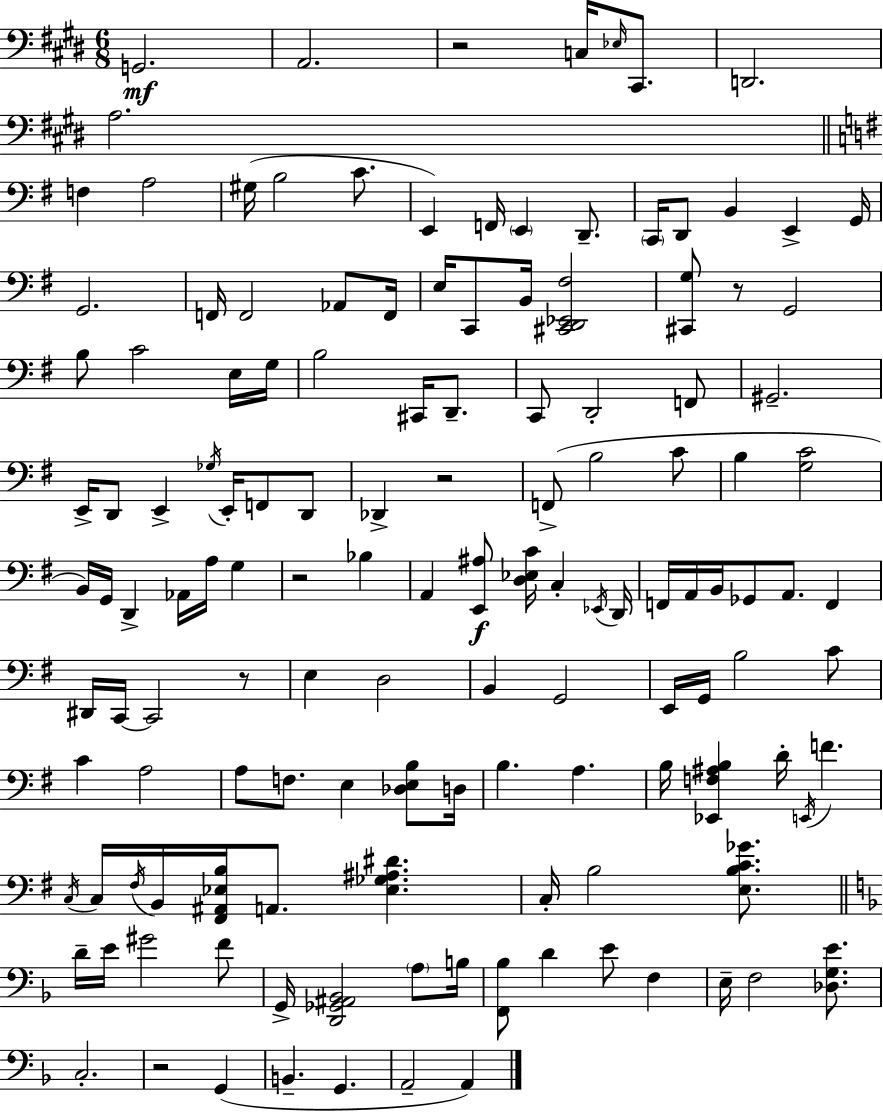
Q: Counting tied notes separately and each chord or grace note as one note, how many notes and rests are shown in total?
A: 137